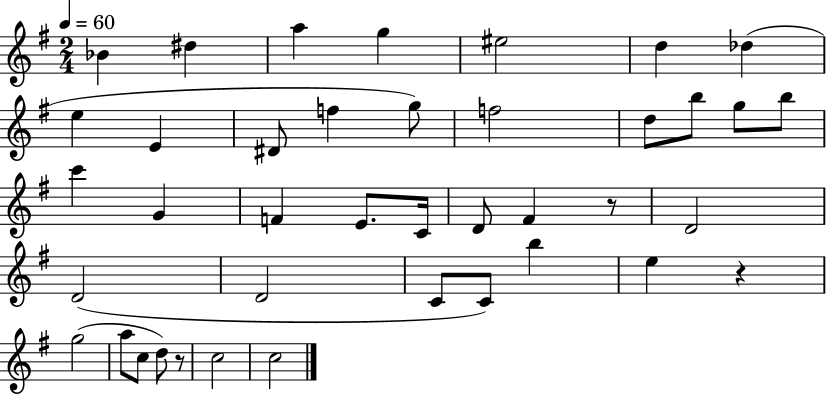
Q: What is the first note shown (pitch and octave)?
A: Bb4